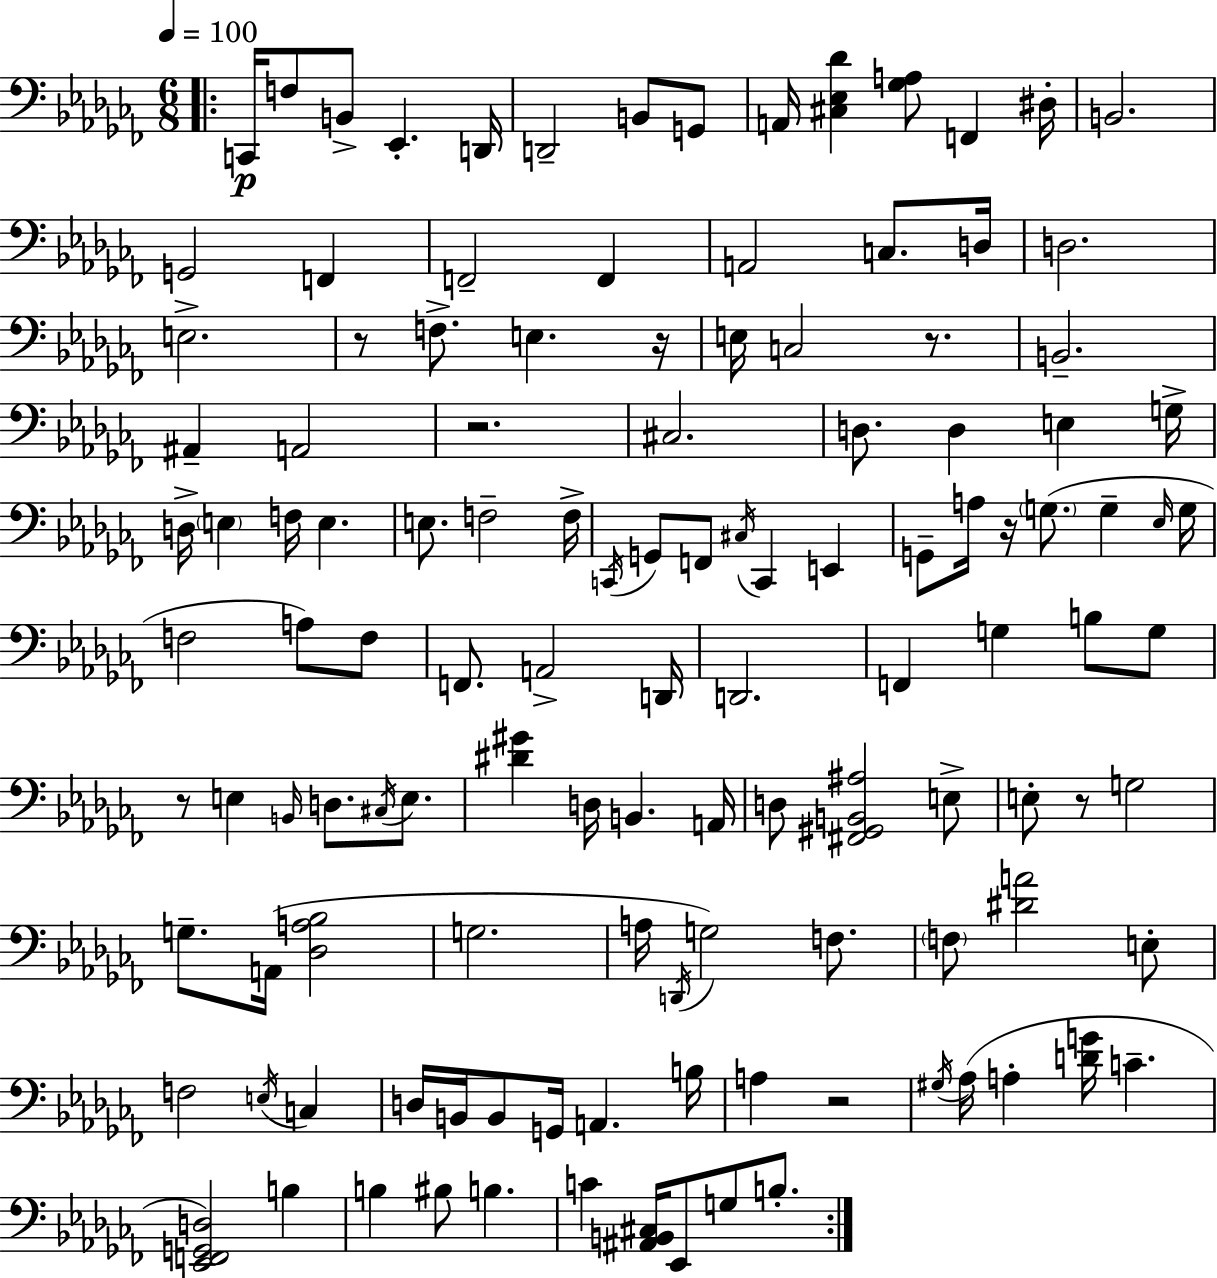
C2/s F3/e B2/e Eb2/q. D2/s D2/h B2/e G2/e A2/s [C#3,Eb3,Db4]/q [Gb3,A3]/e F2/q D#3/s B2/h. G2/h F2/q F2/h F2/q A2/h C3/e. D3/s D3/h. E3/h. R/e F3/e. E3/q. R/s E3/s C3/h R/e. B2/h. A#2/q A2/h R/h. C#3/h. D3/e. D3/q E3/q G3/s D3/s E3/q F3/s E3/q. E3/e. F3/h F3/s {C2/s} G2/e F2/e {C#3/s} C2/q E2/q G2/e A3/s R/s G3/e. G3/q {Eb3/s} G3/s F3/h A3/e F3/e F2/e. A2/h D2/s D2/h. F2/q G3/q B3/e G3/e R/e E3/q {B2/s} D3/e. {C#3/s} E3/e. [D#4,G#4]/q D3/s B2/q. A2/s D3/e [F#2,G#2,B2,A#3]/h E3/e E3/e R/e G3/h G3/e. A2/s [Db3,A3,Bb3]/h G3/h. A3/s {D2/s} G3/h F3/e. F3/e [D#4,A4]/h E3/e F3/h {E3/s} C3/q D3/s B2/s B2/e G2/s A2/q. B3/s A3/q R/h {G#3/s} Ab3/s A3/q [D4,G4]/s C4/q. [Eb2,F2,G2,D3]/h B3/q B3/q B#3/e B3/q. C4/q [A#2,B2,C#3]/s Eb2/e G3/e B3/e.